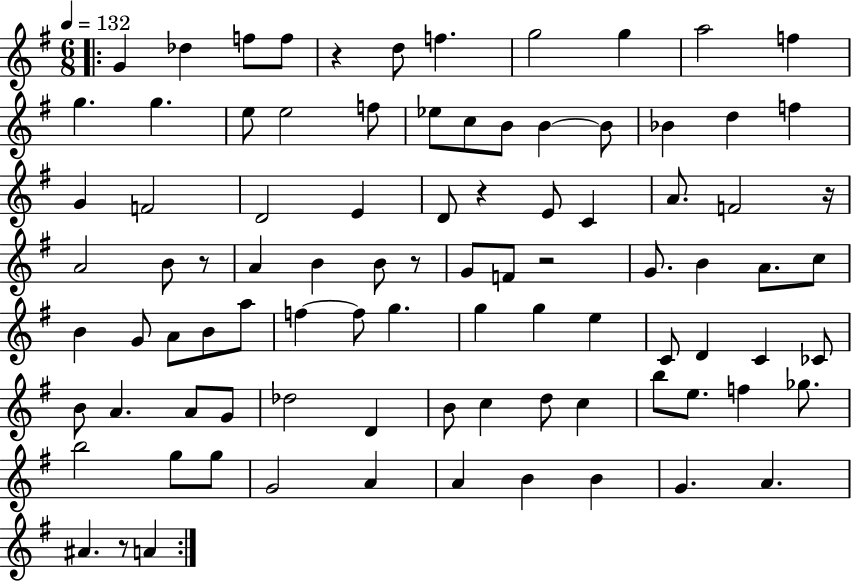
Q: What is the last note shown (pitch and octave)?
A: A4